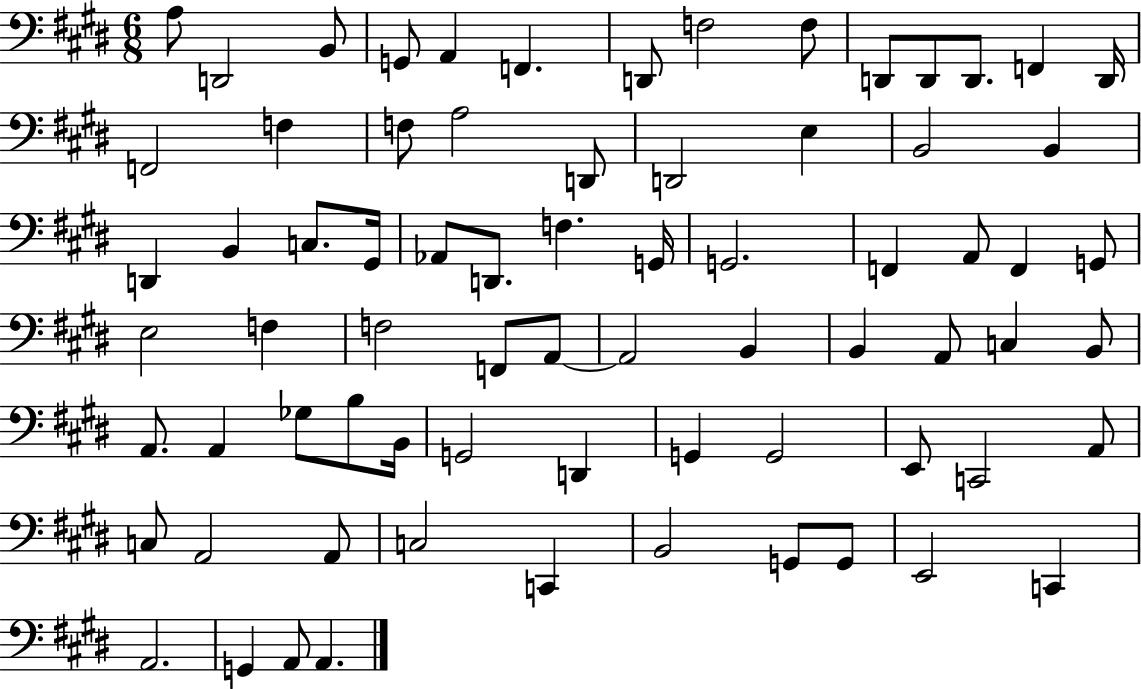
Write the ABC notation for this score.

X:1
T:
M:6/8
L:1/8
K:E clef=bass
A, =D,,4 B,, | =G,, A,,2 =F,,3 | =D,, =F,4 =F, | =D,, =D,, =D,,3/2 =F,,2 =D,,/2 |
=F,,4 =F,2 | =F, A,4 =D,, | =D,,4 E,2 | B,,4 B,,2 |
=D,,2 B,,2 =C,3/2 G,,/2 | _A,, =D,,3/2 =F,3 =G,,/2 | =G,,6 | =F,,2 A,, =F,,2 =G,, |
E,4 =F,2 | =F,4 =F,, A,,- | A,,4 B,,2 | B,,2 A,, =C,2 B,, |
A,,3/2 A,,2 _G, B, B,,/2 | =G,,4 =D,,2 | =G,,2 =G,,4 | E,, =C,,4 A,, |
=C, A,,4 A,, | =C,4 =C,,2 | B,,4 =G,, =G,, | E,,4 =C,,2 |
A,,6 | =G,,2 A,, A,,3 |]